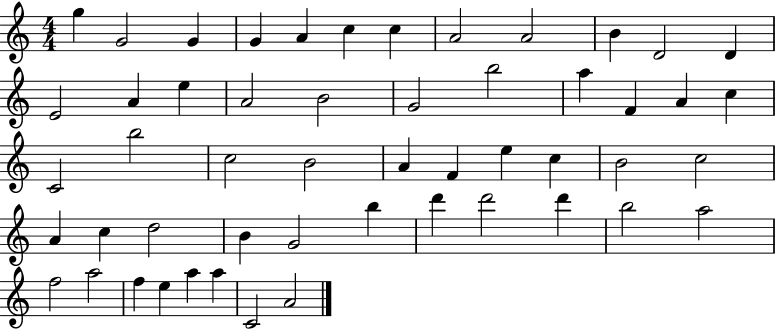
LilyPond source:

{
  \clef treble
  \numericTimeSignature
  \time 4/4
  \key c \major
  g''4 g'2 g'4 | g'4 a'4 c''4 c''4 | a'2 a'2 | b'4 d'2 d'4 | \break e'2 a'4 e''4 | a'2 b'2 | g'2 b''2 | a''4 f'4 a'4 c''4 | \break c'2 b''2 | c''2 b'2 | a'4 f'4 e''4 c''4 | b'2 c''2 | \break a'4 c''4 d''2 | b'4 g'2 b''4 | d'''4 d'''2 d'''4 | b''2 a''2 | \break f''2 a''2 | f''4 e''4 a''4 a''4 | c'2 a'2 | \bar "|."
}